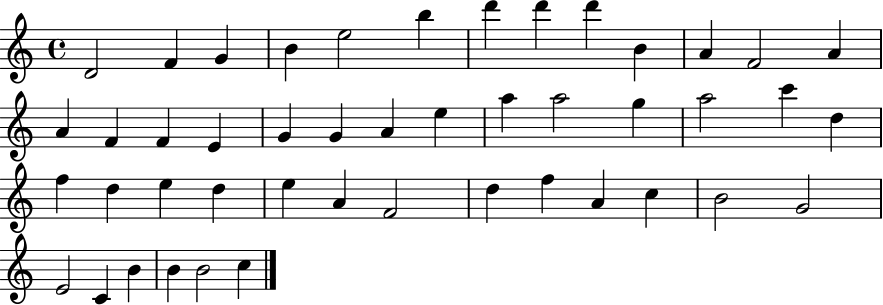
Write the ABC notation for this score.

X:1
T:
M:C
L:1/8
K:C
D4 F2 G2 | B2 e4 b2 | d'2 d'2 d'2 B2 | A2 F4 A2 |
A2 F2 F2 E2 | G2 G2 A2 e2 | a2 a4 g2 | a4 c'2 d2 |
f2 d2 e2 d2 | e2 A2 F4 | d2 f2 A2 c2 | B4 G4 |
E4 C2 B2 | B2 B4 c2 |]